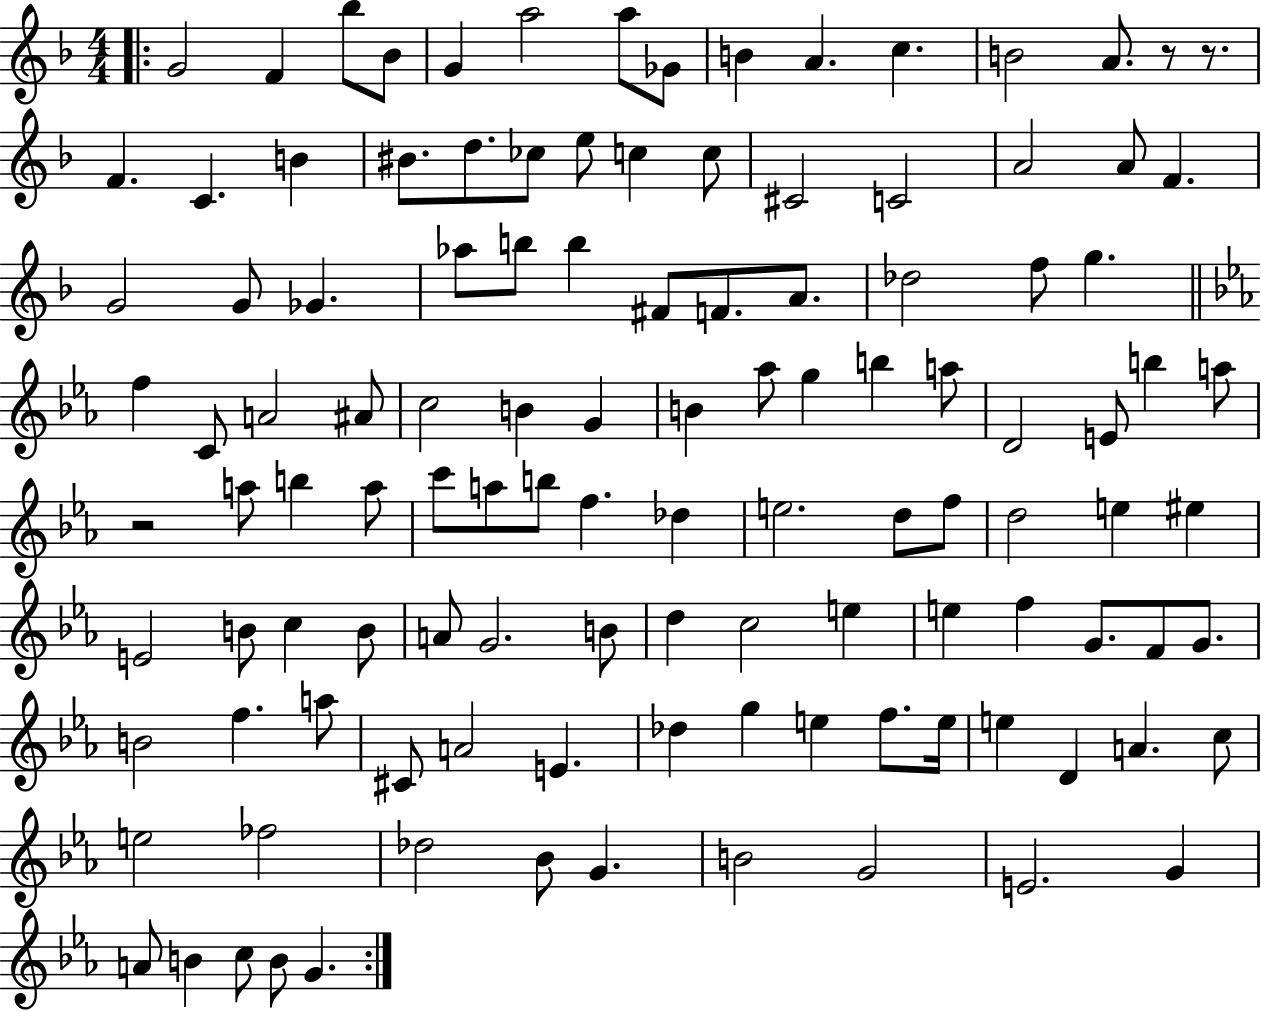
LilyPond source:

{
  \clef treble
  \numericTimeSignature
  \time 4/4
  \key f \major
  \repeat volta 2 { \bar ".|:" g'2 f'4 bes''8 bes'8 | g'4 a''2 a''8 ges'8 | b'4 a'4. c''4. | b'2 a'8. r8 r8. | \break f'4. c'4. b'4 | bis'8. d''8. ces''8 e''8 c''4 c''8 | cis'2 c'2 | a'2 a'8 f'4. | \break g'2 g'8 ges'4. | aes''8 b''8 b''4 fis'8 f'8. a'8. | des''2 f''8 g''4. | \bar "||" \break \key ees \major f''4 c'8 a'2 ais'8 | c''2 b'4 g'4 | b'4 aes''8 g''4 b''4 a''8 | d'2 e'8 b''4 a''8 | \break r2 a''8 b''4 a''8 | c'''8 a''8 b''8 f''4. des''4 | e''2. d''8 f''8 | d''2 e''4 eis''4 | \break e'2 b'8 c''4 b'8 | a'8 g'2. b'8 | d''4 c''2 e''4 | e''4 f''4 g'8. f'8 g'8. | \break b'2 f''4. a''8 | cis'8 a'2 e'4. | des''4 g''4 e''4 f''8. e''16 | e''4 d'4 a'4. c''8 | \break e''2 fes''2 | des''2 bes'8 g'4. | b'2 g'2 | e'2. g'4 | \break a'8 b'4 c''8 b'8 g'4. | }
}